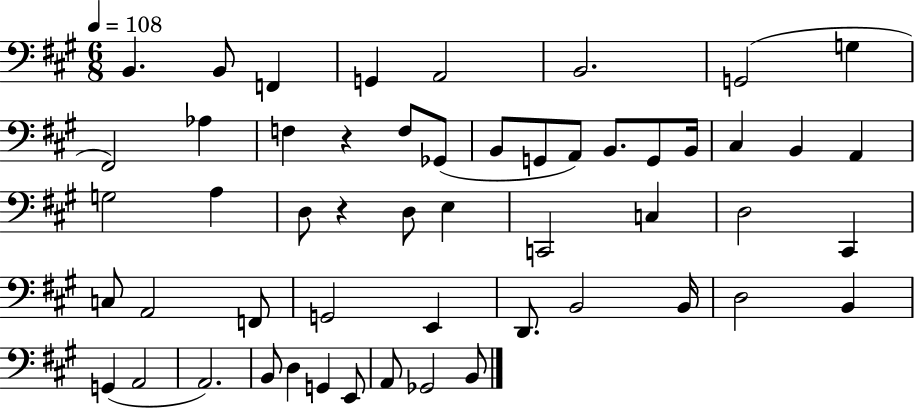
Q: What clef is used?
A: bass